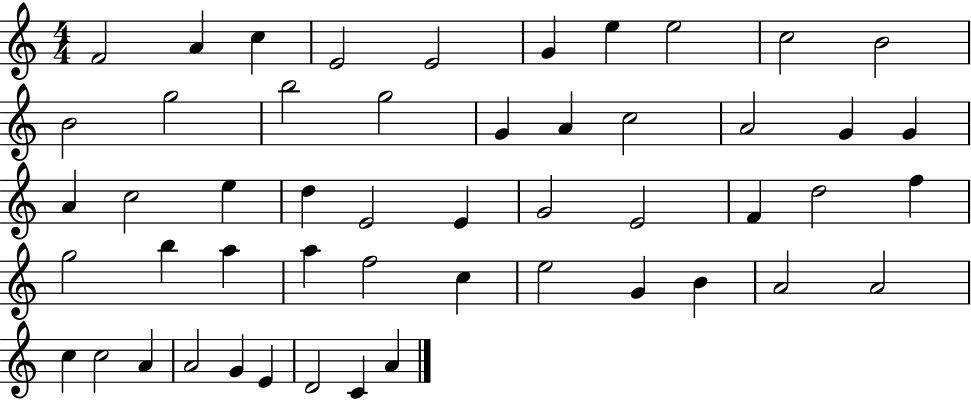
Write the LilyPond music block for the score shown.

{
  \clef treble
  \numericTimeSignature
  \time 4/4
  \key c \major
  f'2 a'4 c''4 | e'2 e'2 | g'4 e''4 e''2 | c''2 b'2 | \break b'2 g''2 | b''2 g''2 | g'4 a'4 c''2 | a'2 g'4 g'4 | \break a'4 c''2 e''4 | d''4 e'2 e'4 | g'2 e'2 | f'4 d''2 f''4 | \break g''2 b''4 a''4 | a''4 f''2 c''4 | e''2 g'4 b'4 | a'2 a'2 | \break c''4 c''2 a'4 | a'2 g'4 e'4 | d'2 c'4 a'4 | \bar "|."
}